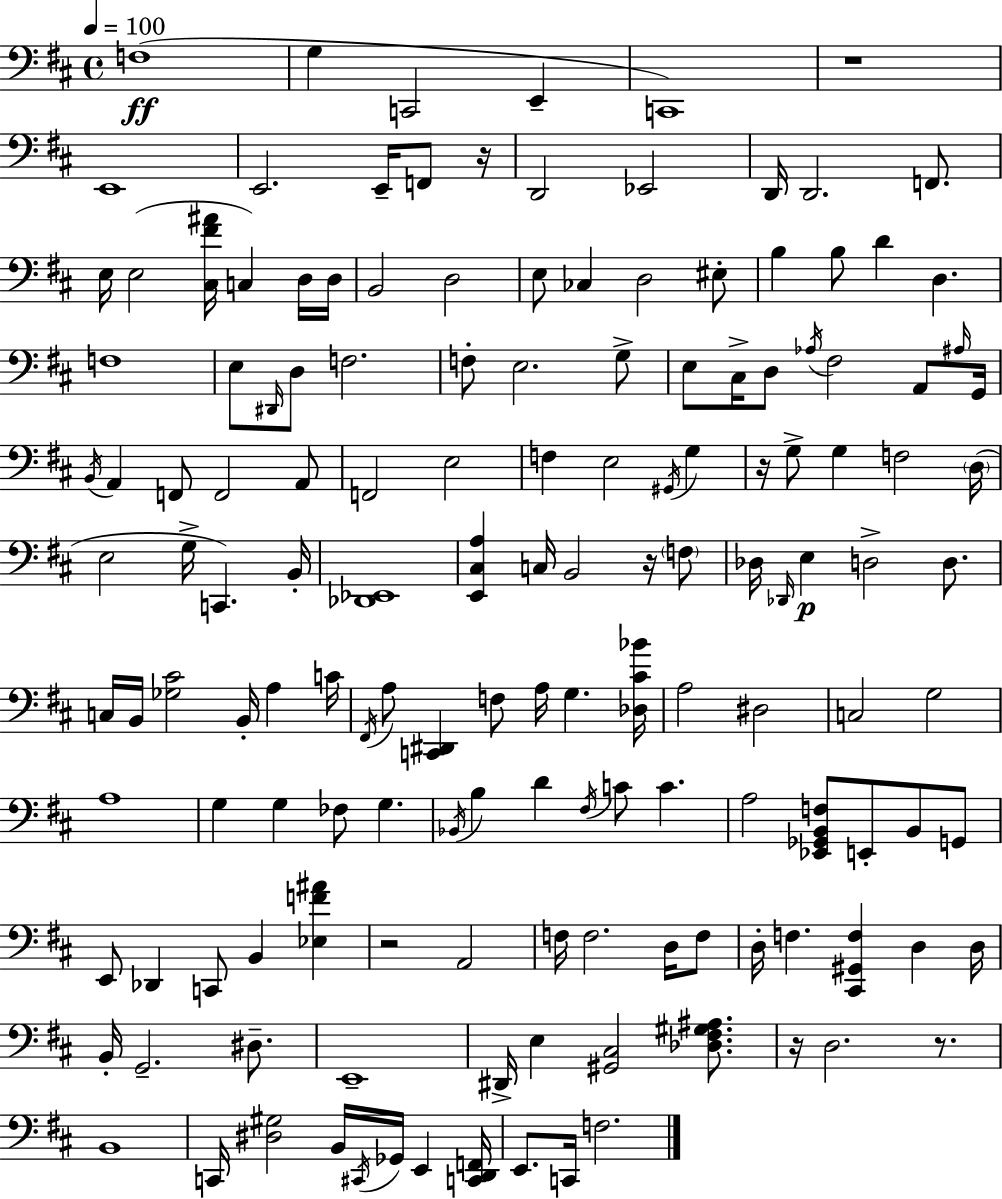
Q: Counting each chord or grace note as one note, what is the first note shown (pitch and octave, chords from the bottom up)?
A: F3